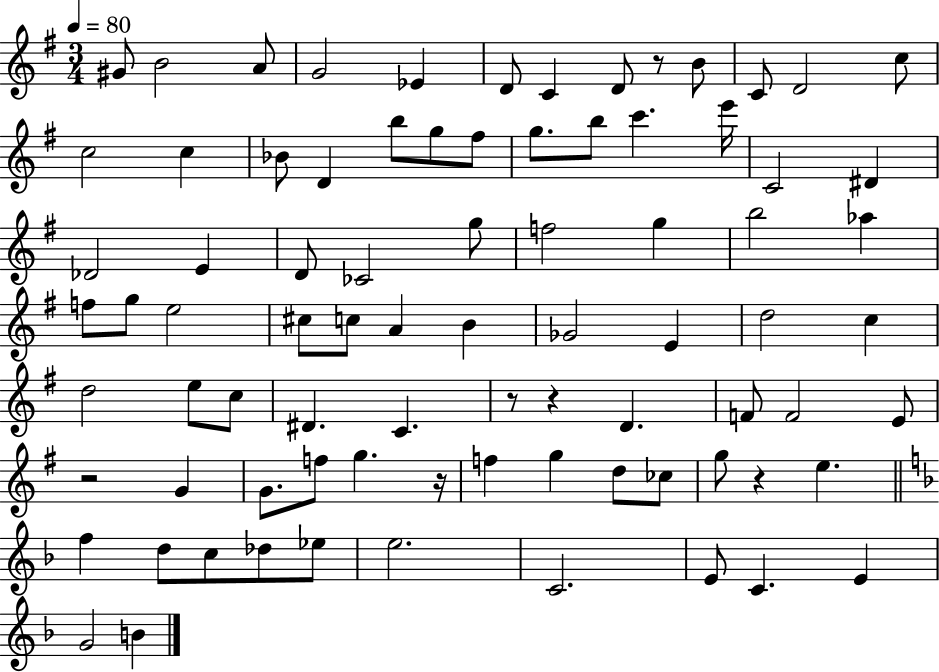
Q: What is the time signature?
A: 3/4